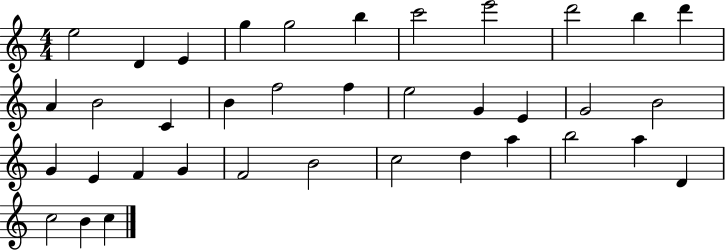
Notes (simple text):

E5/h D4/q E4/q G5/q G5/h B5/q C6/h E6/h D6/h B5/q D6/q A4/q B4/h C4/q B4/q F5/h F5/q E5/h G4/q E4/q G4/h B4/h G4/q E4/q F4/q G4/q F4/h B4/h C5/h D5/q A5/q B5/h A5/q D4/q C5/h B4/q C5/q